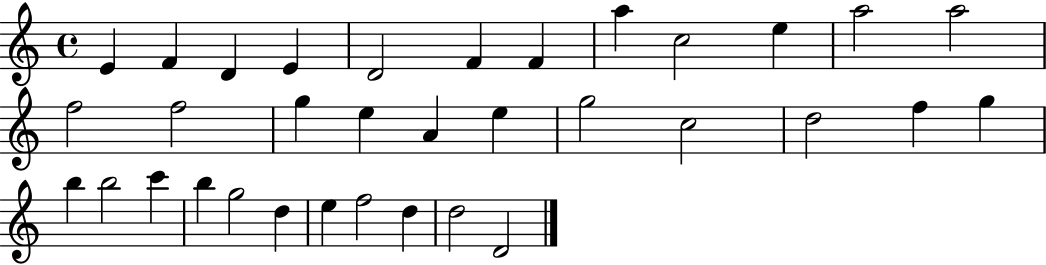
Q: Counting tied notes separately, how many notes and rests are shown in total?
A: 34